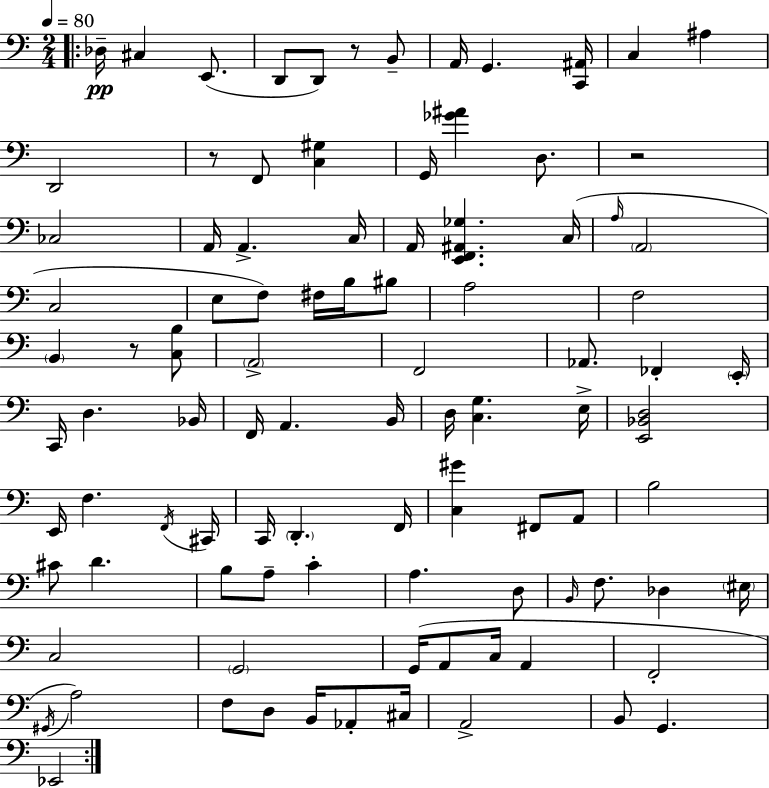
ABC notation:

X:1
T:
M:2/4
L:1/8
Q:1/4=80
K:C clef=bass
|: !pp!!tenuto!_D,/2 ^C,2 (E,,3/2 | D,, D,,) z !tenuto!B,, | A,,/2 G,,3 [C,,^A,,]/2 | C,2 ^A,2 |
D,,4 | z F,, [C,^G,]2 | G,,/2 [_G^A]2 D,3/2 | z4 |
_C,4 | A,,/2 !accent!A,,3 C,/2 | A,,/2 [E,,F,,^A,,_G,]3 (C,/2 | {A,/2} A,,4 |
C,4 | E, F,) ^F,/2 B,/2 ^B, | A,4 | F,4 |
B,,2 z [C,B,] | !accent!A,,4 | F,,4 | _A,,3/2 ._F,,2 .E,,/2 |
C,,/2 D,3 _B,,/2 | F,,/2 A,,3 B,,/2 | D,/2 [C,G,]3 !accent!E,/2 | [E,,_B,,D,]4 |
E,,/2 F,3 {/F,,/2} ^C,,/2 | C,,/2 .D,,3 F,,/2 | [C,^G]2 ^F,, A,, | B,4 |
^C D3 | B, !tenuto!A, .C2 | A,3 D, | {B,,/2} F,3/2 _D,2 ^E,/2 |
C,4 | G,,4 | (G,,/2 A,, C,/2 A,,2 | .F,,4 |
{/^G,,/2} A,4) | F, D, B,,/2 ._A,, ^C,/2 | !accent!A,,4 | B,, G,,3 |
_E,,4 :|